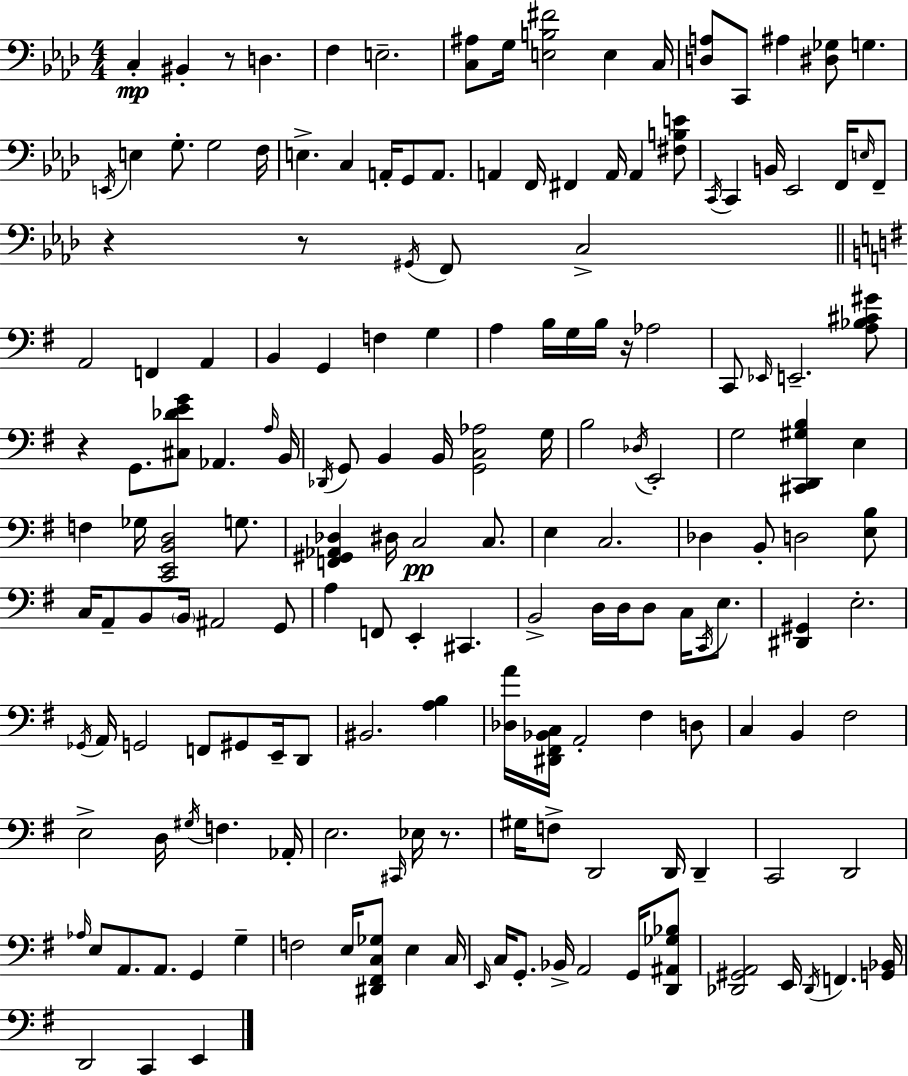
X:1
T:
M:4/4
L:1/8
K:Fm clef=bass
!mp!.C,2 .^B,,2 z =D,3 | F,2 !tenuto!=E,6 | [C,^A,] G,/2 [=E,=B,^F]4 =E,2 C,/2 | [=D,=A,] C,, ^A,2 [^D,_G,] =G,3 |
{/=E,,/2} =E,2 .G,3/2 G,4 F,/2 | !accent!=E,3 C,2 .=A,,/2 G,, =A,,3/2 | =A,,2 F,,/2 ^F,,2 =A,,/2 =A,,2 [^F,=B,=E] | {/C,,/2} C,,2 =B,,/2 E,,4 F,,/2 {=E,/2} !tenuto!F,, |
z2 z {/^G,,/2} F,, !accent!C,4 ||
K:Em clef=bass
A,,4 =F,,2 A,,2 | B,,2 G,,2 =F,2 G,2 | A,2 B,/2 G,/2 B,/2 z/2 _A,4 | C,, {_E,,/2} !tenuto!=E,,6 [A,_B,^C^G] |
z2 G,,3/2 [^C,_DEG] _A,,3 {=A,/2} B,,/2 | {/_D,,/2} G,, B,,2 B,,/2 [G,,C,_A,]4 G,/2 | B,4 {/_D,/2} .E,,4 | G,4 [^C,,D,,^G,B,]2 E,2 |
=F,2 _G,/2 [C,,E,,B,,D,]4 =G,3/2 | [=F,,^G,,_A,,_D,]2 ^D,/2 !pp!C,4 C,3/2 | E,2 C,6 | _D,2 .B,, =D,4 [E,B,] |
C,/2 !tenuto!A,, B,, B,,/2 ^A,,4 G,, | A,2 =F,, .E,,2 ^C,,3 | !accent!B,,4 D,/2 D,/2 D, C,/2 {/C,,/2} E,3/2 | [^D,,^G,,]2 .E,6 |
{/_G,,/2} A,,/2 =G,,4 =F,, ^G,, !tenuto!E,,/2 D,, | ^B,,6 [A,=B,]2 | [_D,A]/2 [^D,,F,,_B,,C,]/2 .A,,4 F,2 =D, | C,2 B,,2 F,4 |
!accent!E,4 D,/2 {/^G,/2} =F,3 ._A,,/2 | E,6 {^C,,/2} _E,/2 z3/2 | ^G,/2 !accent!=F, D,,4 D,,/2 !tenuto!D,,2 | C,,4 D,,4 |
{_A,/2} E, =A,,3/2 =A,,3/2 G,,2 !tenuto!G,2 | =F,4 E,/2 [^D,,^F,,C,_G,] E,2 C,/2 | {E,,/2} C,/2 .G,,3/2 !accent!_B,,/2 A,,4 G,,/2 [D,,^A,,_G,_B,] | [_D,,^G,,A,,]4 E,,/2 {/_D,,/2} =F,,3 [=G,,_B,,]/2 |
D,,4 C,,2 E,,2 |]